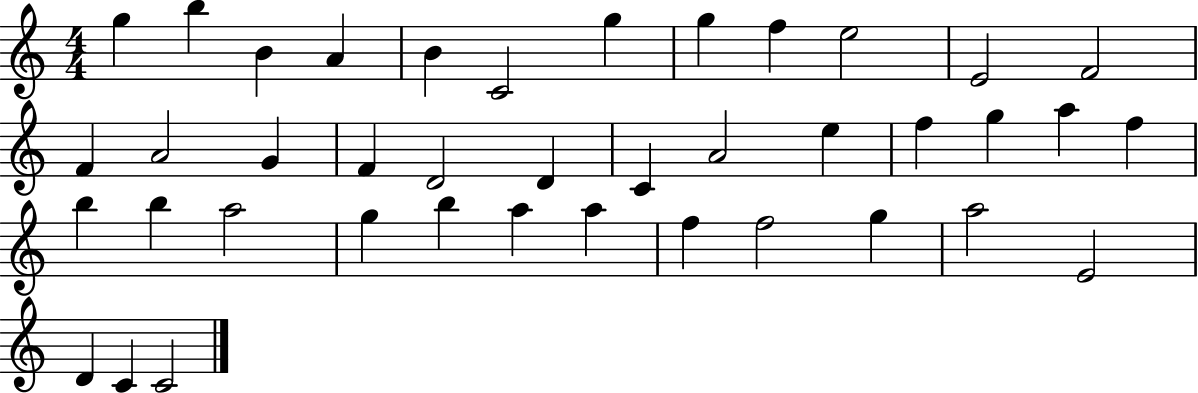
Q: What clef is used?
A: treble